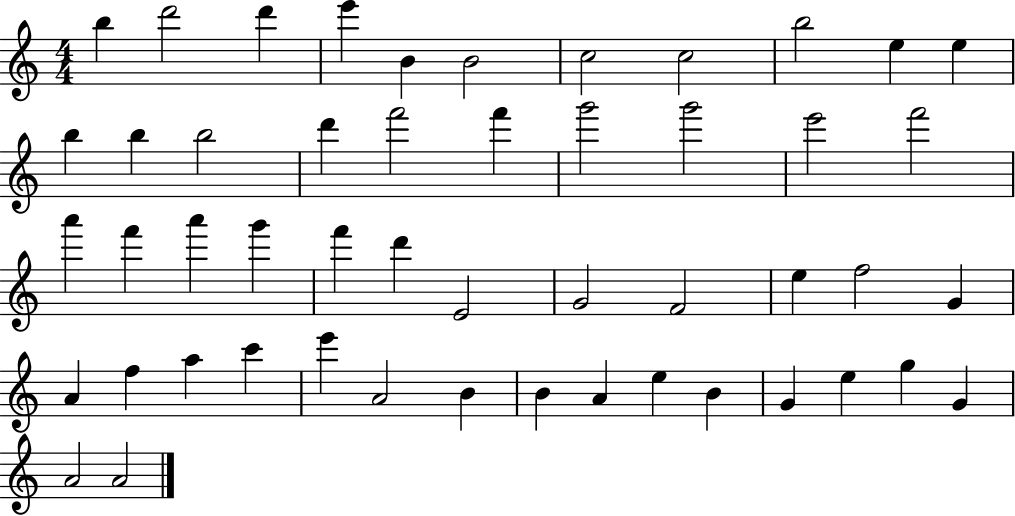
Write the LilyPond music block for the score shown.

{
  \clef treble
  \numericTimeSignature
  \time 4/4
  \key c \major
  b''4 d'''2 d'''4 | e'''4 b'4 b'2 | c''2 c''2 | b''2 e''4 e''4 | \break b''4 b''4 b''2 | d'''4 f'''2 f'''4 | g'''2 g'''2 | e'''2 f'''2 | \break a'''4 f'''4 a'''4 g'''4 | f'''4 d'''4 e'2 | g'2 f'2 | e''4 f''2 g'4 | \break a'4 f''4 a''4 c'''4 | e'''4 a'2 b'4 | b'4 a'4 e''4 b'4 | g'4 e''4 g''4 g'4 | \break a'2 a'2 | \bar "|."
}